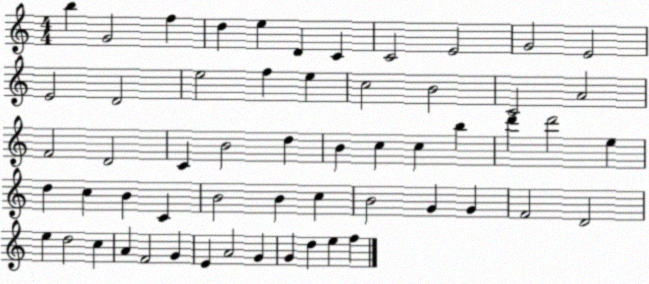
X:1
T:
M:4/4
L:1/8
K:C
b2 G4 f2 | d2 e2 D2 C2 | C4 E4 | G4 E4 |
E4 D4 | e4 f2 e2 | c4 B4 | C4 A4 |
F4 D4 | C2 B4 d2 | B2 c2 c2 b2 | d'2 d'4 e2 |
d2 c2 B2 C2 | B4 B2 c2 | B4 G2 G2 | F4 D4 |
e2 d4 c2 | A2 F4 G2 | E2 A4 G2 | G2 d2 e2 f2 |]